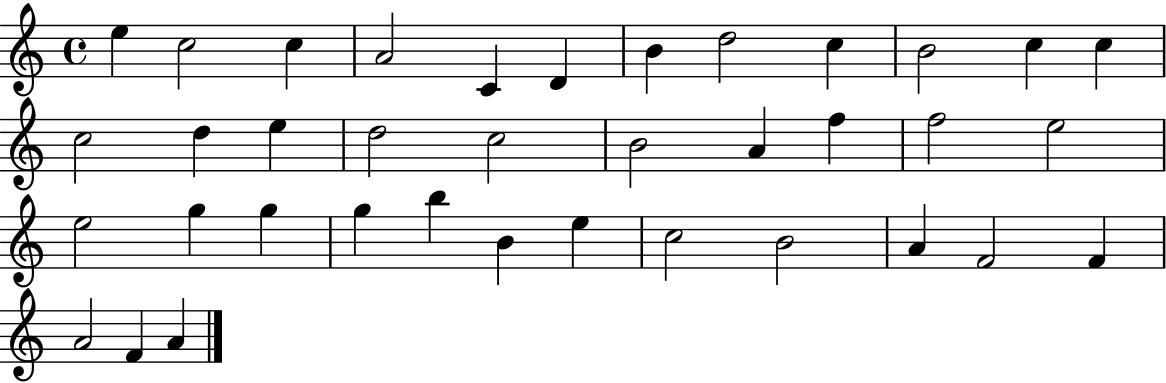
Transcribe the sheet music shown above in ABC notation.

X:1
T:
M:C
L:1/8
K:C
e2 c4 c2 | A4 C2 D2 | B2 d4 c2 | B4 c2 c2 |
c4 d2 e2 | d4 c4 | B4 A2 f2 | f4 e4 |
e4 g2 g2 | g2 b2 B2 e2 | c4 B4 | A2 F4 F2 |
A4 F2 A2 |]